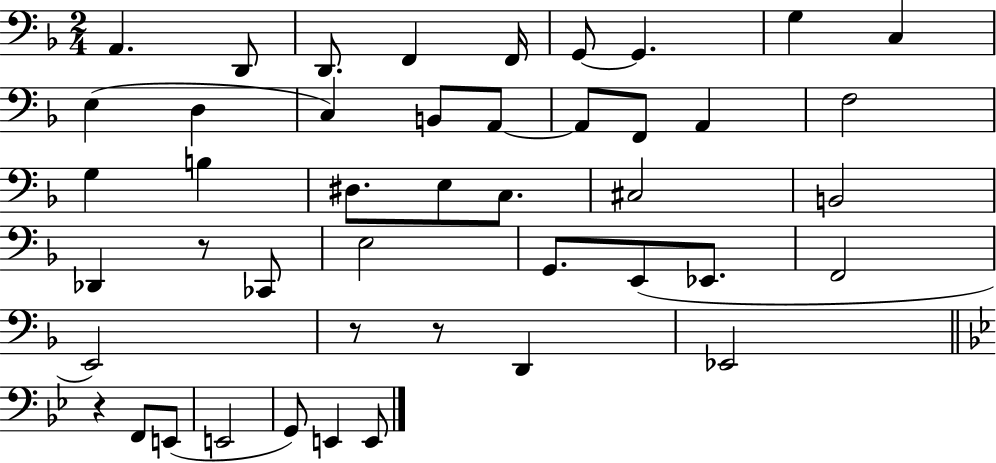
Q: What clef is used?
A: bass